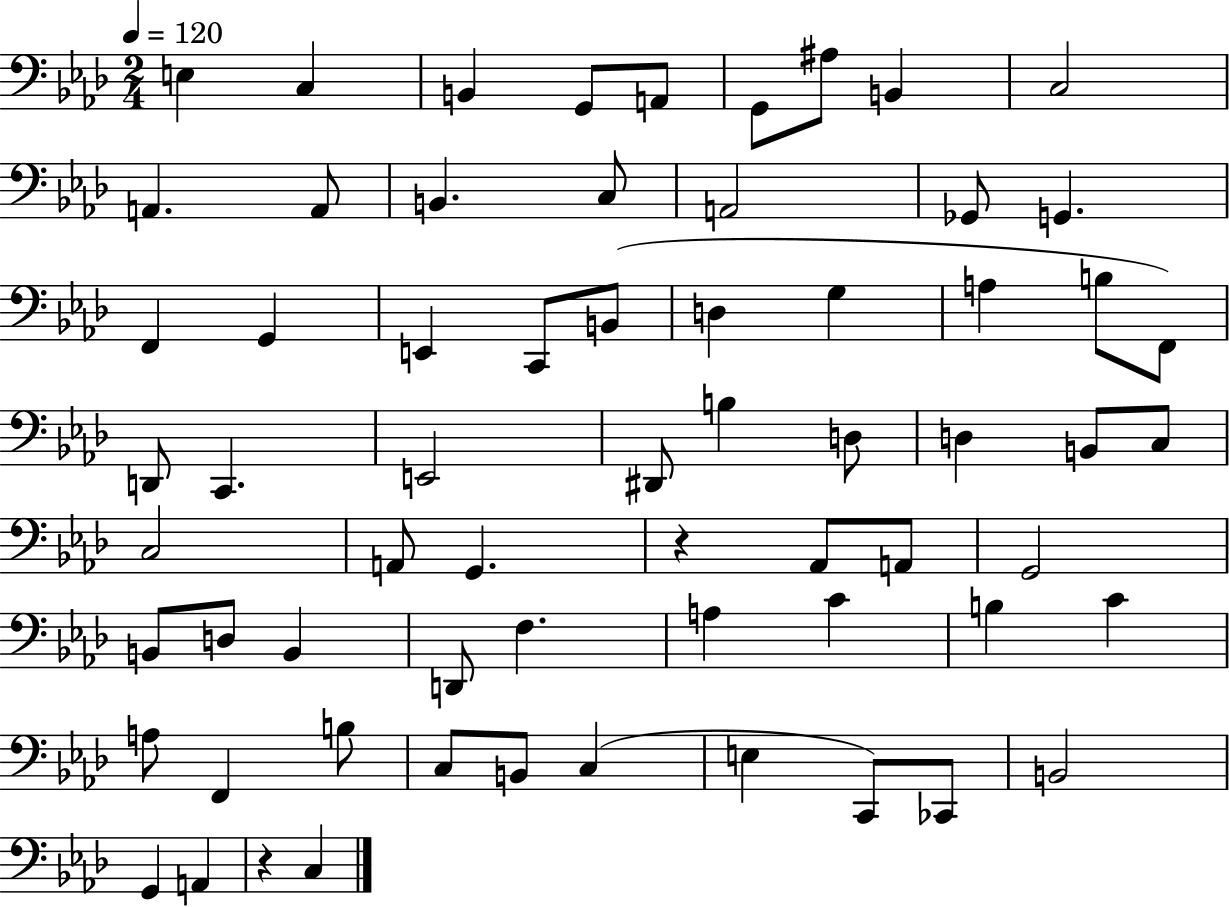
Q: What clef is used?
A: bass